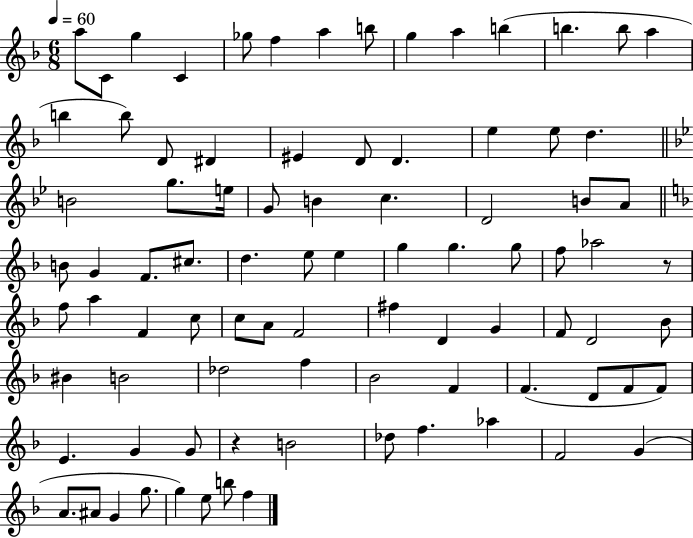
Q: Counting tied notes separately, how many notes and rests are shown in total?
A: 87